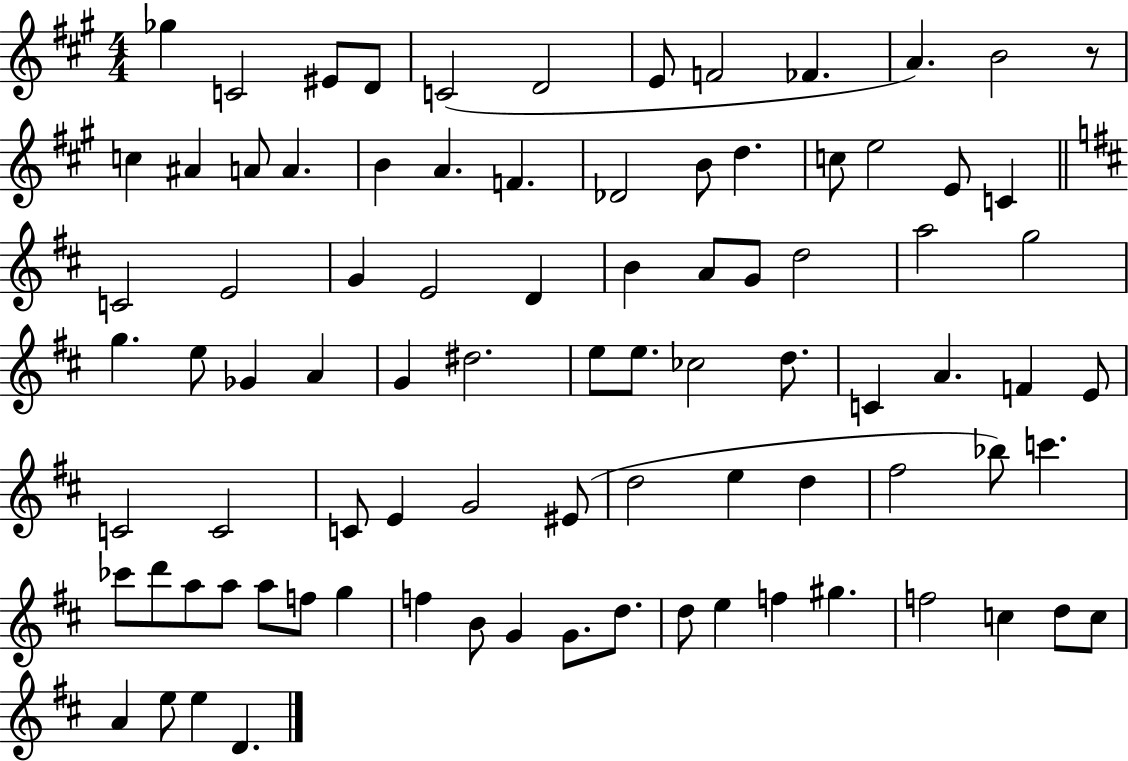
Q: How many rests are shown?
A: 1